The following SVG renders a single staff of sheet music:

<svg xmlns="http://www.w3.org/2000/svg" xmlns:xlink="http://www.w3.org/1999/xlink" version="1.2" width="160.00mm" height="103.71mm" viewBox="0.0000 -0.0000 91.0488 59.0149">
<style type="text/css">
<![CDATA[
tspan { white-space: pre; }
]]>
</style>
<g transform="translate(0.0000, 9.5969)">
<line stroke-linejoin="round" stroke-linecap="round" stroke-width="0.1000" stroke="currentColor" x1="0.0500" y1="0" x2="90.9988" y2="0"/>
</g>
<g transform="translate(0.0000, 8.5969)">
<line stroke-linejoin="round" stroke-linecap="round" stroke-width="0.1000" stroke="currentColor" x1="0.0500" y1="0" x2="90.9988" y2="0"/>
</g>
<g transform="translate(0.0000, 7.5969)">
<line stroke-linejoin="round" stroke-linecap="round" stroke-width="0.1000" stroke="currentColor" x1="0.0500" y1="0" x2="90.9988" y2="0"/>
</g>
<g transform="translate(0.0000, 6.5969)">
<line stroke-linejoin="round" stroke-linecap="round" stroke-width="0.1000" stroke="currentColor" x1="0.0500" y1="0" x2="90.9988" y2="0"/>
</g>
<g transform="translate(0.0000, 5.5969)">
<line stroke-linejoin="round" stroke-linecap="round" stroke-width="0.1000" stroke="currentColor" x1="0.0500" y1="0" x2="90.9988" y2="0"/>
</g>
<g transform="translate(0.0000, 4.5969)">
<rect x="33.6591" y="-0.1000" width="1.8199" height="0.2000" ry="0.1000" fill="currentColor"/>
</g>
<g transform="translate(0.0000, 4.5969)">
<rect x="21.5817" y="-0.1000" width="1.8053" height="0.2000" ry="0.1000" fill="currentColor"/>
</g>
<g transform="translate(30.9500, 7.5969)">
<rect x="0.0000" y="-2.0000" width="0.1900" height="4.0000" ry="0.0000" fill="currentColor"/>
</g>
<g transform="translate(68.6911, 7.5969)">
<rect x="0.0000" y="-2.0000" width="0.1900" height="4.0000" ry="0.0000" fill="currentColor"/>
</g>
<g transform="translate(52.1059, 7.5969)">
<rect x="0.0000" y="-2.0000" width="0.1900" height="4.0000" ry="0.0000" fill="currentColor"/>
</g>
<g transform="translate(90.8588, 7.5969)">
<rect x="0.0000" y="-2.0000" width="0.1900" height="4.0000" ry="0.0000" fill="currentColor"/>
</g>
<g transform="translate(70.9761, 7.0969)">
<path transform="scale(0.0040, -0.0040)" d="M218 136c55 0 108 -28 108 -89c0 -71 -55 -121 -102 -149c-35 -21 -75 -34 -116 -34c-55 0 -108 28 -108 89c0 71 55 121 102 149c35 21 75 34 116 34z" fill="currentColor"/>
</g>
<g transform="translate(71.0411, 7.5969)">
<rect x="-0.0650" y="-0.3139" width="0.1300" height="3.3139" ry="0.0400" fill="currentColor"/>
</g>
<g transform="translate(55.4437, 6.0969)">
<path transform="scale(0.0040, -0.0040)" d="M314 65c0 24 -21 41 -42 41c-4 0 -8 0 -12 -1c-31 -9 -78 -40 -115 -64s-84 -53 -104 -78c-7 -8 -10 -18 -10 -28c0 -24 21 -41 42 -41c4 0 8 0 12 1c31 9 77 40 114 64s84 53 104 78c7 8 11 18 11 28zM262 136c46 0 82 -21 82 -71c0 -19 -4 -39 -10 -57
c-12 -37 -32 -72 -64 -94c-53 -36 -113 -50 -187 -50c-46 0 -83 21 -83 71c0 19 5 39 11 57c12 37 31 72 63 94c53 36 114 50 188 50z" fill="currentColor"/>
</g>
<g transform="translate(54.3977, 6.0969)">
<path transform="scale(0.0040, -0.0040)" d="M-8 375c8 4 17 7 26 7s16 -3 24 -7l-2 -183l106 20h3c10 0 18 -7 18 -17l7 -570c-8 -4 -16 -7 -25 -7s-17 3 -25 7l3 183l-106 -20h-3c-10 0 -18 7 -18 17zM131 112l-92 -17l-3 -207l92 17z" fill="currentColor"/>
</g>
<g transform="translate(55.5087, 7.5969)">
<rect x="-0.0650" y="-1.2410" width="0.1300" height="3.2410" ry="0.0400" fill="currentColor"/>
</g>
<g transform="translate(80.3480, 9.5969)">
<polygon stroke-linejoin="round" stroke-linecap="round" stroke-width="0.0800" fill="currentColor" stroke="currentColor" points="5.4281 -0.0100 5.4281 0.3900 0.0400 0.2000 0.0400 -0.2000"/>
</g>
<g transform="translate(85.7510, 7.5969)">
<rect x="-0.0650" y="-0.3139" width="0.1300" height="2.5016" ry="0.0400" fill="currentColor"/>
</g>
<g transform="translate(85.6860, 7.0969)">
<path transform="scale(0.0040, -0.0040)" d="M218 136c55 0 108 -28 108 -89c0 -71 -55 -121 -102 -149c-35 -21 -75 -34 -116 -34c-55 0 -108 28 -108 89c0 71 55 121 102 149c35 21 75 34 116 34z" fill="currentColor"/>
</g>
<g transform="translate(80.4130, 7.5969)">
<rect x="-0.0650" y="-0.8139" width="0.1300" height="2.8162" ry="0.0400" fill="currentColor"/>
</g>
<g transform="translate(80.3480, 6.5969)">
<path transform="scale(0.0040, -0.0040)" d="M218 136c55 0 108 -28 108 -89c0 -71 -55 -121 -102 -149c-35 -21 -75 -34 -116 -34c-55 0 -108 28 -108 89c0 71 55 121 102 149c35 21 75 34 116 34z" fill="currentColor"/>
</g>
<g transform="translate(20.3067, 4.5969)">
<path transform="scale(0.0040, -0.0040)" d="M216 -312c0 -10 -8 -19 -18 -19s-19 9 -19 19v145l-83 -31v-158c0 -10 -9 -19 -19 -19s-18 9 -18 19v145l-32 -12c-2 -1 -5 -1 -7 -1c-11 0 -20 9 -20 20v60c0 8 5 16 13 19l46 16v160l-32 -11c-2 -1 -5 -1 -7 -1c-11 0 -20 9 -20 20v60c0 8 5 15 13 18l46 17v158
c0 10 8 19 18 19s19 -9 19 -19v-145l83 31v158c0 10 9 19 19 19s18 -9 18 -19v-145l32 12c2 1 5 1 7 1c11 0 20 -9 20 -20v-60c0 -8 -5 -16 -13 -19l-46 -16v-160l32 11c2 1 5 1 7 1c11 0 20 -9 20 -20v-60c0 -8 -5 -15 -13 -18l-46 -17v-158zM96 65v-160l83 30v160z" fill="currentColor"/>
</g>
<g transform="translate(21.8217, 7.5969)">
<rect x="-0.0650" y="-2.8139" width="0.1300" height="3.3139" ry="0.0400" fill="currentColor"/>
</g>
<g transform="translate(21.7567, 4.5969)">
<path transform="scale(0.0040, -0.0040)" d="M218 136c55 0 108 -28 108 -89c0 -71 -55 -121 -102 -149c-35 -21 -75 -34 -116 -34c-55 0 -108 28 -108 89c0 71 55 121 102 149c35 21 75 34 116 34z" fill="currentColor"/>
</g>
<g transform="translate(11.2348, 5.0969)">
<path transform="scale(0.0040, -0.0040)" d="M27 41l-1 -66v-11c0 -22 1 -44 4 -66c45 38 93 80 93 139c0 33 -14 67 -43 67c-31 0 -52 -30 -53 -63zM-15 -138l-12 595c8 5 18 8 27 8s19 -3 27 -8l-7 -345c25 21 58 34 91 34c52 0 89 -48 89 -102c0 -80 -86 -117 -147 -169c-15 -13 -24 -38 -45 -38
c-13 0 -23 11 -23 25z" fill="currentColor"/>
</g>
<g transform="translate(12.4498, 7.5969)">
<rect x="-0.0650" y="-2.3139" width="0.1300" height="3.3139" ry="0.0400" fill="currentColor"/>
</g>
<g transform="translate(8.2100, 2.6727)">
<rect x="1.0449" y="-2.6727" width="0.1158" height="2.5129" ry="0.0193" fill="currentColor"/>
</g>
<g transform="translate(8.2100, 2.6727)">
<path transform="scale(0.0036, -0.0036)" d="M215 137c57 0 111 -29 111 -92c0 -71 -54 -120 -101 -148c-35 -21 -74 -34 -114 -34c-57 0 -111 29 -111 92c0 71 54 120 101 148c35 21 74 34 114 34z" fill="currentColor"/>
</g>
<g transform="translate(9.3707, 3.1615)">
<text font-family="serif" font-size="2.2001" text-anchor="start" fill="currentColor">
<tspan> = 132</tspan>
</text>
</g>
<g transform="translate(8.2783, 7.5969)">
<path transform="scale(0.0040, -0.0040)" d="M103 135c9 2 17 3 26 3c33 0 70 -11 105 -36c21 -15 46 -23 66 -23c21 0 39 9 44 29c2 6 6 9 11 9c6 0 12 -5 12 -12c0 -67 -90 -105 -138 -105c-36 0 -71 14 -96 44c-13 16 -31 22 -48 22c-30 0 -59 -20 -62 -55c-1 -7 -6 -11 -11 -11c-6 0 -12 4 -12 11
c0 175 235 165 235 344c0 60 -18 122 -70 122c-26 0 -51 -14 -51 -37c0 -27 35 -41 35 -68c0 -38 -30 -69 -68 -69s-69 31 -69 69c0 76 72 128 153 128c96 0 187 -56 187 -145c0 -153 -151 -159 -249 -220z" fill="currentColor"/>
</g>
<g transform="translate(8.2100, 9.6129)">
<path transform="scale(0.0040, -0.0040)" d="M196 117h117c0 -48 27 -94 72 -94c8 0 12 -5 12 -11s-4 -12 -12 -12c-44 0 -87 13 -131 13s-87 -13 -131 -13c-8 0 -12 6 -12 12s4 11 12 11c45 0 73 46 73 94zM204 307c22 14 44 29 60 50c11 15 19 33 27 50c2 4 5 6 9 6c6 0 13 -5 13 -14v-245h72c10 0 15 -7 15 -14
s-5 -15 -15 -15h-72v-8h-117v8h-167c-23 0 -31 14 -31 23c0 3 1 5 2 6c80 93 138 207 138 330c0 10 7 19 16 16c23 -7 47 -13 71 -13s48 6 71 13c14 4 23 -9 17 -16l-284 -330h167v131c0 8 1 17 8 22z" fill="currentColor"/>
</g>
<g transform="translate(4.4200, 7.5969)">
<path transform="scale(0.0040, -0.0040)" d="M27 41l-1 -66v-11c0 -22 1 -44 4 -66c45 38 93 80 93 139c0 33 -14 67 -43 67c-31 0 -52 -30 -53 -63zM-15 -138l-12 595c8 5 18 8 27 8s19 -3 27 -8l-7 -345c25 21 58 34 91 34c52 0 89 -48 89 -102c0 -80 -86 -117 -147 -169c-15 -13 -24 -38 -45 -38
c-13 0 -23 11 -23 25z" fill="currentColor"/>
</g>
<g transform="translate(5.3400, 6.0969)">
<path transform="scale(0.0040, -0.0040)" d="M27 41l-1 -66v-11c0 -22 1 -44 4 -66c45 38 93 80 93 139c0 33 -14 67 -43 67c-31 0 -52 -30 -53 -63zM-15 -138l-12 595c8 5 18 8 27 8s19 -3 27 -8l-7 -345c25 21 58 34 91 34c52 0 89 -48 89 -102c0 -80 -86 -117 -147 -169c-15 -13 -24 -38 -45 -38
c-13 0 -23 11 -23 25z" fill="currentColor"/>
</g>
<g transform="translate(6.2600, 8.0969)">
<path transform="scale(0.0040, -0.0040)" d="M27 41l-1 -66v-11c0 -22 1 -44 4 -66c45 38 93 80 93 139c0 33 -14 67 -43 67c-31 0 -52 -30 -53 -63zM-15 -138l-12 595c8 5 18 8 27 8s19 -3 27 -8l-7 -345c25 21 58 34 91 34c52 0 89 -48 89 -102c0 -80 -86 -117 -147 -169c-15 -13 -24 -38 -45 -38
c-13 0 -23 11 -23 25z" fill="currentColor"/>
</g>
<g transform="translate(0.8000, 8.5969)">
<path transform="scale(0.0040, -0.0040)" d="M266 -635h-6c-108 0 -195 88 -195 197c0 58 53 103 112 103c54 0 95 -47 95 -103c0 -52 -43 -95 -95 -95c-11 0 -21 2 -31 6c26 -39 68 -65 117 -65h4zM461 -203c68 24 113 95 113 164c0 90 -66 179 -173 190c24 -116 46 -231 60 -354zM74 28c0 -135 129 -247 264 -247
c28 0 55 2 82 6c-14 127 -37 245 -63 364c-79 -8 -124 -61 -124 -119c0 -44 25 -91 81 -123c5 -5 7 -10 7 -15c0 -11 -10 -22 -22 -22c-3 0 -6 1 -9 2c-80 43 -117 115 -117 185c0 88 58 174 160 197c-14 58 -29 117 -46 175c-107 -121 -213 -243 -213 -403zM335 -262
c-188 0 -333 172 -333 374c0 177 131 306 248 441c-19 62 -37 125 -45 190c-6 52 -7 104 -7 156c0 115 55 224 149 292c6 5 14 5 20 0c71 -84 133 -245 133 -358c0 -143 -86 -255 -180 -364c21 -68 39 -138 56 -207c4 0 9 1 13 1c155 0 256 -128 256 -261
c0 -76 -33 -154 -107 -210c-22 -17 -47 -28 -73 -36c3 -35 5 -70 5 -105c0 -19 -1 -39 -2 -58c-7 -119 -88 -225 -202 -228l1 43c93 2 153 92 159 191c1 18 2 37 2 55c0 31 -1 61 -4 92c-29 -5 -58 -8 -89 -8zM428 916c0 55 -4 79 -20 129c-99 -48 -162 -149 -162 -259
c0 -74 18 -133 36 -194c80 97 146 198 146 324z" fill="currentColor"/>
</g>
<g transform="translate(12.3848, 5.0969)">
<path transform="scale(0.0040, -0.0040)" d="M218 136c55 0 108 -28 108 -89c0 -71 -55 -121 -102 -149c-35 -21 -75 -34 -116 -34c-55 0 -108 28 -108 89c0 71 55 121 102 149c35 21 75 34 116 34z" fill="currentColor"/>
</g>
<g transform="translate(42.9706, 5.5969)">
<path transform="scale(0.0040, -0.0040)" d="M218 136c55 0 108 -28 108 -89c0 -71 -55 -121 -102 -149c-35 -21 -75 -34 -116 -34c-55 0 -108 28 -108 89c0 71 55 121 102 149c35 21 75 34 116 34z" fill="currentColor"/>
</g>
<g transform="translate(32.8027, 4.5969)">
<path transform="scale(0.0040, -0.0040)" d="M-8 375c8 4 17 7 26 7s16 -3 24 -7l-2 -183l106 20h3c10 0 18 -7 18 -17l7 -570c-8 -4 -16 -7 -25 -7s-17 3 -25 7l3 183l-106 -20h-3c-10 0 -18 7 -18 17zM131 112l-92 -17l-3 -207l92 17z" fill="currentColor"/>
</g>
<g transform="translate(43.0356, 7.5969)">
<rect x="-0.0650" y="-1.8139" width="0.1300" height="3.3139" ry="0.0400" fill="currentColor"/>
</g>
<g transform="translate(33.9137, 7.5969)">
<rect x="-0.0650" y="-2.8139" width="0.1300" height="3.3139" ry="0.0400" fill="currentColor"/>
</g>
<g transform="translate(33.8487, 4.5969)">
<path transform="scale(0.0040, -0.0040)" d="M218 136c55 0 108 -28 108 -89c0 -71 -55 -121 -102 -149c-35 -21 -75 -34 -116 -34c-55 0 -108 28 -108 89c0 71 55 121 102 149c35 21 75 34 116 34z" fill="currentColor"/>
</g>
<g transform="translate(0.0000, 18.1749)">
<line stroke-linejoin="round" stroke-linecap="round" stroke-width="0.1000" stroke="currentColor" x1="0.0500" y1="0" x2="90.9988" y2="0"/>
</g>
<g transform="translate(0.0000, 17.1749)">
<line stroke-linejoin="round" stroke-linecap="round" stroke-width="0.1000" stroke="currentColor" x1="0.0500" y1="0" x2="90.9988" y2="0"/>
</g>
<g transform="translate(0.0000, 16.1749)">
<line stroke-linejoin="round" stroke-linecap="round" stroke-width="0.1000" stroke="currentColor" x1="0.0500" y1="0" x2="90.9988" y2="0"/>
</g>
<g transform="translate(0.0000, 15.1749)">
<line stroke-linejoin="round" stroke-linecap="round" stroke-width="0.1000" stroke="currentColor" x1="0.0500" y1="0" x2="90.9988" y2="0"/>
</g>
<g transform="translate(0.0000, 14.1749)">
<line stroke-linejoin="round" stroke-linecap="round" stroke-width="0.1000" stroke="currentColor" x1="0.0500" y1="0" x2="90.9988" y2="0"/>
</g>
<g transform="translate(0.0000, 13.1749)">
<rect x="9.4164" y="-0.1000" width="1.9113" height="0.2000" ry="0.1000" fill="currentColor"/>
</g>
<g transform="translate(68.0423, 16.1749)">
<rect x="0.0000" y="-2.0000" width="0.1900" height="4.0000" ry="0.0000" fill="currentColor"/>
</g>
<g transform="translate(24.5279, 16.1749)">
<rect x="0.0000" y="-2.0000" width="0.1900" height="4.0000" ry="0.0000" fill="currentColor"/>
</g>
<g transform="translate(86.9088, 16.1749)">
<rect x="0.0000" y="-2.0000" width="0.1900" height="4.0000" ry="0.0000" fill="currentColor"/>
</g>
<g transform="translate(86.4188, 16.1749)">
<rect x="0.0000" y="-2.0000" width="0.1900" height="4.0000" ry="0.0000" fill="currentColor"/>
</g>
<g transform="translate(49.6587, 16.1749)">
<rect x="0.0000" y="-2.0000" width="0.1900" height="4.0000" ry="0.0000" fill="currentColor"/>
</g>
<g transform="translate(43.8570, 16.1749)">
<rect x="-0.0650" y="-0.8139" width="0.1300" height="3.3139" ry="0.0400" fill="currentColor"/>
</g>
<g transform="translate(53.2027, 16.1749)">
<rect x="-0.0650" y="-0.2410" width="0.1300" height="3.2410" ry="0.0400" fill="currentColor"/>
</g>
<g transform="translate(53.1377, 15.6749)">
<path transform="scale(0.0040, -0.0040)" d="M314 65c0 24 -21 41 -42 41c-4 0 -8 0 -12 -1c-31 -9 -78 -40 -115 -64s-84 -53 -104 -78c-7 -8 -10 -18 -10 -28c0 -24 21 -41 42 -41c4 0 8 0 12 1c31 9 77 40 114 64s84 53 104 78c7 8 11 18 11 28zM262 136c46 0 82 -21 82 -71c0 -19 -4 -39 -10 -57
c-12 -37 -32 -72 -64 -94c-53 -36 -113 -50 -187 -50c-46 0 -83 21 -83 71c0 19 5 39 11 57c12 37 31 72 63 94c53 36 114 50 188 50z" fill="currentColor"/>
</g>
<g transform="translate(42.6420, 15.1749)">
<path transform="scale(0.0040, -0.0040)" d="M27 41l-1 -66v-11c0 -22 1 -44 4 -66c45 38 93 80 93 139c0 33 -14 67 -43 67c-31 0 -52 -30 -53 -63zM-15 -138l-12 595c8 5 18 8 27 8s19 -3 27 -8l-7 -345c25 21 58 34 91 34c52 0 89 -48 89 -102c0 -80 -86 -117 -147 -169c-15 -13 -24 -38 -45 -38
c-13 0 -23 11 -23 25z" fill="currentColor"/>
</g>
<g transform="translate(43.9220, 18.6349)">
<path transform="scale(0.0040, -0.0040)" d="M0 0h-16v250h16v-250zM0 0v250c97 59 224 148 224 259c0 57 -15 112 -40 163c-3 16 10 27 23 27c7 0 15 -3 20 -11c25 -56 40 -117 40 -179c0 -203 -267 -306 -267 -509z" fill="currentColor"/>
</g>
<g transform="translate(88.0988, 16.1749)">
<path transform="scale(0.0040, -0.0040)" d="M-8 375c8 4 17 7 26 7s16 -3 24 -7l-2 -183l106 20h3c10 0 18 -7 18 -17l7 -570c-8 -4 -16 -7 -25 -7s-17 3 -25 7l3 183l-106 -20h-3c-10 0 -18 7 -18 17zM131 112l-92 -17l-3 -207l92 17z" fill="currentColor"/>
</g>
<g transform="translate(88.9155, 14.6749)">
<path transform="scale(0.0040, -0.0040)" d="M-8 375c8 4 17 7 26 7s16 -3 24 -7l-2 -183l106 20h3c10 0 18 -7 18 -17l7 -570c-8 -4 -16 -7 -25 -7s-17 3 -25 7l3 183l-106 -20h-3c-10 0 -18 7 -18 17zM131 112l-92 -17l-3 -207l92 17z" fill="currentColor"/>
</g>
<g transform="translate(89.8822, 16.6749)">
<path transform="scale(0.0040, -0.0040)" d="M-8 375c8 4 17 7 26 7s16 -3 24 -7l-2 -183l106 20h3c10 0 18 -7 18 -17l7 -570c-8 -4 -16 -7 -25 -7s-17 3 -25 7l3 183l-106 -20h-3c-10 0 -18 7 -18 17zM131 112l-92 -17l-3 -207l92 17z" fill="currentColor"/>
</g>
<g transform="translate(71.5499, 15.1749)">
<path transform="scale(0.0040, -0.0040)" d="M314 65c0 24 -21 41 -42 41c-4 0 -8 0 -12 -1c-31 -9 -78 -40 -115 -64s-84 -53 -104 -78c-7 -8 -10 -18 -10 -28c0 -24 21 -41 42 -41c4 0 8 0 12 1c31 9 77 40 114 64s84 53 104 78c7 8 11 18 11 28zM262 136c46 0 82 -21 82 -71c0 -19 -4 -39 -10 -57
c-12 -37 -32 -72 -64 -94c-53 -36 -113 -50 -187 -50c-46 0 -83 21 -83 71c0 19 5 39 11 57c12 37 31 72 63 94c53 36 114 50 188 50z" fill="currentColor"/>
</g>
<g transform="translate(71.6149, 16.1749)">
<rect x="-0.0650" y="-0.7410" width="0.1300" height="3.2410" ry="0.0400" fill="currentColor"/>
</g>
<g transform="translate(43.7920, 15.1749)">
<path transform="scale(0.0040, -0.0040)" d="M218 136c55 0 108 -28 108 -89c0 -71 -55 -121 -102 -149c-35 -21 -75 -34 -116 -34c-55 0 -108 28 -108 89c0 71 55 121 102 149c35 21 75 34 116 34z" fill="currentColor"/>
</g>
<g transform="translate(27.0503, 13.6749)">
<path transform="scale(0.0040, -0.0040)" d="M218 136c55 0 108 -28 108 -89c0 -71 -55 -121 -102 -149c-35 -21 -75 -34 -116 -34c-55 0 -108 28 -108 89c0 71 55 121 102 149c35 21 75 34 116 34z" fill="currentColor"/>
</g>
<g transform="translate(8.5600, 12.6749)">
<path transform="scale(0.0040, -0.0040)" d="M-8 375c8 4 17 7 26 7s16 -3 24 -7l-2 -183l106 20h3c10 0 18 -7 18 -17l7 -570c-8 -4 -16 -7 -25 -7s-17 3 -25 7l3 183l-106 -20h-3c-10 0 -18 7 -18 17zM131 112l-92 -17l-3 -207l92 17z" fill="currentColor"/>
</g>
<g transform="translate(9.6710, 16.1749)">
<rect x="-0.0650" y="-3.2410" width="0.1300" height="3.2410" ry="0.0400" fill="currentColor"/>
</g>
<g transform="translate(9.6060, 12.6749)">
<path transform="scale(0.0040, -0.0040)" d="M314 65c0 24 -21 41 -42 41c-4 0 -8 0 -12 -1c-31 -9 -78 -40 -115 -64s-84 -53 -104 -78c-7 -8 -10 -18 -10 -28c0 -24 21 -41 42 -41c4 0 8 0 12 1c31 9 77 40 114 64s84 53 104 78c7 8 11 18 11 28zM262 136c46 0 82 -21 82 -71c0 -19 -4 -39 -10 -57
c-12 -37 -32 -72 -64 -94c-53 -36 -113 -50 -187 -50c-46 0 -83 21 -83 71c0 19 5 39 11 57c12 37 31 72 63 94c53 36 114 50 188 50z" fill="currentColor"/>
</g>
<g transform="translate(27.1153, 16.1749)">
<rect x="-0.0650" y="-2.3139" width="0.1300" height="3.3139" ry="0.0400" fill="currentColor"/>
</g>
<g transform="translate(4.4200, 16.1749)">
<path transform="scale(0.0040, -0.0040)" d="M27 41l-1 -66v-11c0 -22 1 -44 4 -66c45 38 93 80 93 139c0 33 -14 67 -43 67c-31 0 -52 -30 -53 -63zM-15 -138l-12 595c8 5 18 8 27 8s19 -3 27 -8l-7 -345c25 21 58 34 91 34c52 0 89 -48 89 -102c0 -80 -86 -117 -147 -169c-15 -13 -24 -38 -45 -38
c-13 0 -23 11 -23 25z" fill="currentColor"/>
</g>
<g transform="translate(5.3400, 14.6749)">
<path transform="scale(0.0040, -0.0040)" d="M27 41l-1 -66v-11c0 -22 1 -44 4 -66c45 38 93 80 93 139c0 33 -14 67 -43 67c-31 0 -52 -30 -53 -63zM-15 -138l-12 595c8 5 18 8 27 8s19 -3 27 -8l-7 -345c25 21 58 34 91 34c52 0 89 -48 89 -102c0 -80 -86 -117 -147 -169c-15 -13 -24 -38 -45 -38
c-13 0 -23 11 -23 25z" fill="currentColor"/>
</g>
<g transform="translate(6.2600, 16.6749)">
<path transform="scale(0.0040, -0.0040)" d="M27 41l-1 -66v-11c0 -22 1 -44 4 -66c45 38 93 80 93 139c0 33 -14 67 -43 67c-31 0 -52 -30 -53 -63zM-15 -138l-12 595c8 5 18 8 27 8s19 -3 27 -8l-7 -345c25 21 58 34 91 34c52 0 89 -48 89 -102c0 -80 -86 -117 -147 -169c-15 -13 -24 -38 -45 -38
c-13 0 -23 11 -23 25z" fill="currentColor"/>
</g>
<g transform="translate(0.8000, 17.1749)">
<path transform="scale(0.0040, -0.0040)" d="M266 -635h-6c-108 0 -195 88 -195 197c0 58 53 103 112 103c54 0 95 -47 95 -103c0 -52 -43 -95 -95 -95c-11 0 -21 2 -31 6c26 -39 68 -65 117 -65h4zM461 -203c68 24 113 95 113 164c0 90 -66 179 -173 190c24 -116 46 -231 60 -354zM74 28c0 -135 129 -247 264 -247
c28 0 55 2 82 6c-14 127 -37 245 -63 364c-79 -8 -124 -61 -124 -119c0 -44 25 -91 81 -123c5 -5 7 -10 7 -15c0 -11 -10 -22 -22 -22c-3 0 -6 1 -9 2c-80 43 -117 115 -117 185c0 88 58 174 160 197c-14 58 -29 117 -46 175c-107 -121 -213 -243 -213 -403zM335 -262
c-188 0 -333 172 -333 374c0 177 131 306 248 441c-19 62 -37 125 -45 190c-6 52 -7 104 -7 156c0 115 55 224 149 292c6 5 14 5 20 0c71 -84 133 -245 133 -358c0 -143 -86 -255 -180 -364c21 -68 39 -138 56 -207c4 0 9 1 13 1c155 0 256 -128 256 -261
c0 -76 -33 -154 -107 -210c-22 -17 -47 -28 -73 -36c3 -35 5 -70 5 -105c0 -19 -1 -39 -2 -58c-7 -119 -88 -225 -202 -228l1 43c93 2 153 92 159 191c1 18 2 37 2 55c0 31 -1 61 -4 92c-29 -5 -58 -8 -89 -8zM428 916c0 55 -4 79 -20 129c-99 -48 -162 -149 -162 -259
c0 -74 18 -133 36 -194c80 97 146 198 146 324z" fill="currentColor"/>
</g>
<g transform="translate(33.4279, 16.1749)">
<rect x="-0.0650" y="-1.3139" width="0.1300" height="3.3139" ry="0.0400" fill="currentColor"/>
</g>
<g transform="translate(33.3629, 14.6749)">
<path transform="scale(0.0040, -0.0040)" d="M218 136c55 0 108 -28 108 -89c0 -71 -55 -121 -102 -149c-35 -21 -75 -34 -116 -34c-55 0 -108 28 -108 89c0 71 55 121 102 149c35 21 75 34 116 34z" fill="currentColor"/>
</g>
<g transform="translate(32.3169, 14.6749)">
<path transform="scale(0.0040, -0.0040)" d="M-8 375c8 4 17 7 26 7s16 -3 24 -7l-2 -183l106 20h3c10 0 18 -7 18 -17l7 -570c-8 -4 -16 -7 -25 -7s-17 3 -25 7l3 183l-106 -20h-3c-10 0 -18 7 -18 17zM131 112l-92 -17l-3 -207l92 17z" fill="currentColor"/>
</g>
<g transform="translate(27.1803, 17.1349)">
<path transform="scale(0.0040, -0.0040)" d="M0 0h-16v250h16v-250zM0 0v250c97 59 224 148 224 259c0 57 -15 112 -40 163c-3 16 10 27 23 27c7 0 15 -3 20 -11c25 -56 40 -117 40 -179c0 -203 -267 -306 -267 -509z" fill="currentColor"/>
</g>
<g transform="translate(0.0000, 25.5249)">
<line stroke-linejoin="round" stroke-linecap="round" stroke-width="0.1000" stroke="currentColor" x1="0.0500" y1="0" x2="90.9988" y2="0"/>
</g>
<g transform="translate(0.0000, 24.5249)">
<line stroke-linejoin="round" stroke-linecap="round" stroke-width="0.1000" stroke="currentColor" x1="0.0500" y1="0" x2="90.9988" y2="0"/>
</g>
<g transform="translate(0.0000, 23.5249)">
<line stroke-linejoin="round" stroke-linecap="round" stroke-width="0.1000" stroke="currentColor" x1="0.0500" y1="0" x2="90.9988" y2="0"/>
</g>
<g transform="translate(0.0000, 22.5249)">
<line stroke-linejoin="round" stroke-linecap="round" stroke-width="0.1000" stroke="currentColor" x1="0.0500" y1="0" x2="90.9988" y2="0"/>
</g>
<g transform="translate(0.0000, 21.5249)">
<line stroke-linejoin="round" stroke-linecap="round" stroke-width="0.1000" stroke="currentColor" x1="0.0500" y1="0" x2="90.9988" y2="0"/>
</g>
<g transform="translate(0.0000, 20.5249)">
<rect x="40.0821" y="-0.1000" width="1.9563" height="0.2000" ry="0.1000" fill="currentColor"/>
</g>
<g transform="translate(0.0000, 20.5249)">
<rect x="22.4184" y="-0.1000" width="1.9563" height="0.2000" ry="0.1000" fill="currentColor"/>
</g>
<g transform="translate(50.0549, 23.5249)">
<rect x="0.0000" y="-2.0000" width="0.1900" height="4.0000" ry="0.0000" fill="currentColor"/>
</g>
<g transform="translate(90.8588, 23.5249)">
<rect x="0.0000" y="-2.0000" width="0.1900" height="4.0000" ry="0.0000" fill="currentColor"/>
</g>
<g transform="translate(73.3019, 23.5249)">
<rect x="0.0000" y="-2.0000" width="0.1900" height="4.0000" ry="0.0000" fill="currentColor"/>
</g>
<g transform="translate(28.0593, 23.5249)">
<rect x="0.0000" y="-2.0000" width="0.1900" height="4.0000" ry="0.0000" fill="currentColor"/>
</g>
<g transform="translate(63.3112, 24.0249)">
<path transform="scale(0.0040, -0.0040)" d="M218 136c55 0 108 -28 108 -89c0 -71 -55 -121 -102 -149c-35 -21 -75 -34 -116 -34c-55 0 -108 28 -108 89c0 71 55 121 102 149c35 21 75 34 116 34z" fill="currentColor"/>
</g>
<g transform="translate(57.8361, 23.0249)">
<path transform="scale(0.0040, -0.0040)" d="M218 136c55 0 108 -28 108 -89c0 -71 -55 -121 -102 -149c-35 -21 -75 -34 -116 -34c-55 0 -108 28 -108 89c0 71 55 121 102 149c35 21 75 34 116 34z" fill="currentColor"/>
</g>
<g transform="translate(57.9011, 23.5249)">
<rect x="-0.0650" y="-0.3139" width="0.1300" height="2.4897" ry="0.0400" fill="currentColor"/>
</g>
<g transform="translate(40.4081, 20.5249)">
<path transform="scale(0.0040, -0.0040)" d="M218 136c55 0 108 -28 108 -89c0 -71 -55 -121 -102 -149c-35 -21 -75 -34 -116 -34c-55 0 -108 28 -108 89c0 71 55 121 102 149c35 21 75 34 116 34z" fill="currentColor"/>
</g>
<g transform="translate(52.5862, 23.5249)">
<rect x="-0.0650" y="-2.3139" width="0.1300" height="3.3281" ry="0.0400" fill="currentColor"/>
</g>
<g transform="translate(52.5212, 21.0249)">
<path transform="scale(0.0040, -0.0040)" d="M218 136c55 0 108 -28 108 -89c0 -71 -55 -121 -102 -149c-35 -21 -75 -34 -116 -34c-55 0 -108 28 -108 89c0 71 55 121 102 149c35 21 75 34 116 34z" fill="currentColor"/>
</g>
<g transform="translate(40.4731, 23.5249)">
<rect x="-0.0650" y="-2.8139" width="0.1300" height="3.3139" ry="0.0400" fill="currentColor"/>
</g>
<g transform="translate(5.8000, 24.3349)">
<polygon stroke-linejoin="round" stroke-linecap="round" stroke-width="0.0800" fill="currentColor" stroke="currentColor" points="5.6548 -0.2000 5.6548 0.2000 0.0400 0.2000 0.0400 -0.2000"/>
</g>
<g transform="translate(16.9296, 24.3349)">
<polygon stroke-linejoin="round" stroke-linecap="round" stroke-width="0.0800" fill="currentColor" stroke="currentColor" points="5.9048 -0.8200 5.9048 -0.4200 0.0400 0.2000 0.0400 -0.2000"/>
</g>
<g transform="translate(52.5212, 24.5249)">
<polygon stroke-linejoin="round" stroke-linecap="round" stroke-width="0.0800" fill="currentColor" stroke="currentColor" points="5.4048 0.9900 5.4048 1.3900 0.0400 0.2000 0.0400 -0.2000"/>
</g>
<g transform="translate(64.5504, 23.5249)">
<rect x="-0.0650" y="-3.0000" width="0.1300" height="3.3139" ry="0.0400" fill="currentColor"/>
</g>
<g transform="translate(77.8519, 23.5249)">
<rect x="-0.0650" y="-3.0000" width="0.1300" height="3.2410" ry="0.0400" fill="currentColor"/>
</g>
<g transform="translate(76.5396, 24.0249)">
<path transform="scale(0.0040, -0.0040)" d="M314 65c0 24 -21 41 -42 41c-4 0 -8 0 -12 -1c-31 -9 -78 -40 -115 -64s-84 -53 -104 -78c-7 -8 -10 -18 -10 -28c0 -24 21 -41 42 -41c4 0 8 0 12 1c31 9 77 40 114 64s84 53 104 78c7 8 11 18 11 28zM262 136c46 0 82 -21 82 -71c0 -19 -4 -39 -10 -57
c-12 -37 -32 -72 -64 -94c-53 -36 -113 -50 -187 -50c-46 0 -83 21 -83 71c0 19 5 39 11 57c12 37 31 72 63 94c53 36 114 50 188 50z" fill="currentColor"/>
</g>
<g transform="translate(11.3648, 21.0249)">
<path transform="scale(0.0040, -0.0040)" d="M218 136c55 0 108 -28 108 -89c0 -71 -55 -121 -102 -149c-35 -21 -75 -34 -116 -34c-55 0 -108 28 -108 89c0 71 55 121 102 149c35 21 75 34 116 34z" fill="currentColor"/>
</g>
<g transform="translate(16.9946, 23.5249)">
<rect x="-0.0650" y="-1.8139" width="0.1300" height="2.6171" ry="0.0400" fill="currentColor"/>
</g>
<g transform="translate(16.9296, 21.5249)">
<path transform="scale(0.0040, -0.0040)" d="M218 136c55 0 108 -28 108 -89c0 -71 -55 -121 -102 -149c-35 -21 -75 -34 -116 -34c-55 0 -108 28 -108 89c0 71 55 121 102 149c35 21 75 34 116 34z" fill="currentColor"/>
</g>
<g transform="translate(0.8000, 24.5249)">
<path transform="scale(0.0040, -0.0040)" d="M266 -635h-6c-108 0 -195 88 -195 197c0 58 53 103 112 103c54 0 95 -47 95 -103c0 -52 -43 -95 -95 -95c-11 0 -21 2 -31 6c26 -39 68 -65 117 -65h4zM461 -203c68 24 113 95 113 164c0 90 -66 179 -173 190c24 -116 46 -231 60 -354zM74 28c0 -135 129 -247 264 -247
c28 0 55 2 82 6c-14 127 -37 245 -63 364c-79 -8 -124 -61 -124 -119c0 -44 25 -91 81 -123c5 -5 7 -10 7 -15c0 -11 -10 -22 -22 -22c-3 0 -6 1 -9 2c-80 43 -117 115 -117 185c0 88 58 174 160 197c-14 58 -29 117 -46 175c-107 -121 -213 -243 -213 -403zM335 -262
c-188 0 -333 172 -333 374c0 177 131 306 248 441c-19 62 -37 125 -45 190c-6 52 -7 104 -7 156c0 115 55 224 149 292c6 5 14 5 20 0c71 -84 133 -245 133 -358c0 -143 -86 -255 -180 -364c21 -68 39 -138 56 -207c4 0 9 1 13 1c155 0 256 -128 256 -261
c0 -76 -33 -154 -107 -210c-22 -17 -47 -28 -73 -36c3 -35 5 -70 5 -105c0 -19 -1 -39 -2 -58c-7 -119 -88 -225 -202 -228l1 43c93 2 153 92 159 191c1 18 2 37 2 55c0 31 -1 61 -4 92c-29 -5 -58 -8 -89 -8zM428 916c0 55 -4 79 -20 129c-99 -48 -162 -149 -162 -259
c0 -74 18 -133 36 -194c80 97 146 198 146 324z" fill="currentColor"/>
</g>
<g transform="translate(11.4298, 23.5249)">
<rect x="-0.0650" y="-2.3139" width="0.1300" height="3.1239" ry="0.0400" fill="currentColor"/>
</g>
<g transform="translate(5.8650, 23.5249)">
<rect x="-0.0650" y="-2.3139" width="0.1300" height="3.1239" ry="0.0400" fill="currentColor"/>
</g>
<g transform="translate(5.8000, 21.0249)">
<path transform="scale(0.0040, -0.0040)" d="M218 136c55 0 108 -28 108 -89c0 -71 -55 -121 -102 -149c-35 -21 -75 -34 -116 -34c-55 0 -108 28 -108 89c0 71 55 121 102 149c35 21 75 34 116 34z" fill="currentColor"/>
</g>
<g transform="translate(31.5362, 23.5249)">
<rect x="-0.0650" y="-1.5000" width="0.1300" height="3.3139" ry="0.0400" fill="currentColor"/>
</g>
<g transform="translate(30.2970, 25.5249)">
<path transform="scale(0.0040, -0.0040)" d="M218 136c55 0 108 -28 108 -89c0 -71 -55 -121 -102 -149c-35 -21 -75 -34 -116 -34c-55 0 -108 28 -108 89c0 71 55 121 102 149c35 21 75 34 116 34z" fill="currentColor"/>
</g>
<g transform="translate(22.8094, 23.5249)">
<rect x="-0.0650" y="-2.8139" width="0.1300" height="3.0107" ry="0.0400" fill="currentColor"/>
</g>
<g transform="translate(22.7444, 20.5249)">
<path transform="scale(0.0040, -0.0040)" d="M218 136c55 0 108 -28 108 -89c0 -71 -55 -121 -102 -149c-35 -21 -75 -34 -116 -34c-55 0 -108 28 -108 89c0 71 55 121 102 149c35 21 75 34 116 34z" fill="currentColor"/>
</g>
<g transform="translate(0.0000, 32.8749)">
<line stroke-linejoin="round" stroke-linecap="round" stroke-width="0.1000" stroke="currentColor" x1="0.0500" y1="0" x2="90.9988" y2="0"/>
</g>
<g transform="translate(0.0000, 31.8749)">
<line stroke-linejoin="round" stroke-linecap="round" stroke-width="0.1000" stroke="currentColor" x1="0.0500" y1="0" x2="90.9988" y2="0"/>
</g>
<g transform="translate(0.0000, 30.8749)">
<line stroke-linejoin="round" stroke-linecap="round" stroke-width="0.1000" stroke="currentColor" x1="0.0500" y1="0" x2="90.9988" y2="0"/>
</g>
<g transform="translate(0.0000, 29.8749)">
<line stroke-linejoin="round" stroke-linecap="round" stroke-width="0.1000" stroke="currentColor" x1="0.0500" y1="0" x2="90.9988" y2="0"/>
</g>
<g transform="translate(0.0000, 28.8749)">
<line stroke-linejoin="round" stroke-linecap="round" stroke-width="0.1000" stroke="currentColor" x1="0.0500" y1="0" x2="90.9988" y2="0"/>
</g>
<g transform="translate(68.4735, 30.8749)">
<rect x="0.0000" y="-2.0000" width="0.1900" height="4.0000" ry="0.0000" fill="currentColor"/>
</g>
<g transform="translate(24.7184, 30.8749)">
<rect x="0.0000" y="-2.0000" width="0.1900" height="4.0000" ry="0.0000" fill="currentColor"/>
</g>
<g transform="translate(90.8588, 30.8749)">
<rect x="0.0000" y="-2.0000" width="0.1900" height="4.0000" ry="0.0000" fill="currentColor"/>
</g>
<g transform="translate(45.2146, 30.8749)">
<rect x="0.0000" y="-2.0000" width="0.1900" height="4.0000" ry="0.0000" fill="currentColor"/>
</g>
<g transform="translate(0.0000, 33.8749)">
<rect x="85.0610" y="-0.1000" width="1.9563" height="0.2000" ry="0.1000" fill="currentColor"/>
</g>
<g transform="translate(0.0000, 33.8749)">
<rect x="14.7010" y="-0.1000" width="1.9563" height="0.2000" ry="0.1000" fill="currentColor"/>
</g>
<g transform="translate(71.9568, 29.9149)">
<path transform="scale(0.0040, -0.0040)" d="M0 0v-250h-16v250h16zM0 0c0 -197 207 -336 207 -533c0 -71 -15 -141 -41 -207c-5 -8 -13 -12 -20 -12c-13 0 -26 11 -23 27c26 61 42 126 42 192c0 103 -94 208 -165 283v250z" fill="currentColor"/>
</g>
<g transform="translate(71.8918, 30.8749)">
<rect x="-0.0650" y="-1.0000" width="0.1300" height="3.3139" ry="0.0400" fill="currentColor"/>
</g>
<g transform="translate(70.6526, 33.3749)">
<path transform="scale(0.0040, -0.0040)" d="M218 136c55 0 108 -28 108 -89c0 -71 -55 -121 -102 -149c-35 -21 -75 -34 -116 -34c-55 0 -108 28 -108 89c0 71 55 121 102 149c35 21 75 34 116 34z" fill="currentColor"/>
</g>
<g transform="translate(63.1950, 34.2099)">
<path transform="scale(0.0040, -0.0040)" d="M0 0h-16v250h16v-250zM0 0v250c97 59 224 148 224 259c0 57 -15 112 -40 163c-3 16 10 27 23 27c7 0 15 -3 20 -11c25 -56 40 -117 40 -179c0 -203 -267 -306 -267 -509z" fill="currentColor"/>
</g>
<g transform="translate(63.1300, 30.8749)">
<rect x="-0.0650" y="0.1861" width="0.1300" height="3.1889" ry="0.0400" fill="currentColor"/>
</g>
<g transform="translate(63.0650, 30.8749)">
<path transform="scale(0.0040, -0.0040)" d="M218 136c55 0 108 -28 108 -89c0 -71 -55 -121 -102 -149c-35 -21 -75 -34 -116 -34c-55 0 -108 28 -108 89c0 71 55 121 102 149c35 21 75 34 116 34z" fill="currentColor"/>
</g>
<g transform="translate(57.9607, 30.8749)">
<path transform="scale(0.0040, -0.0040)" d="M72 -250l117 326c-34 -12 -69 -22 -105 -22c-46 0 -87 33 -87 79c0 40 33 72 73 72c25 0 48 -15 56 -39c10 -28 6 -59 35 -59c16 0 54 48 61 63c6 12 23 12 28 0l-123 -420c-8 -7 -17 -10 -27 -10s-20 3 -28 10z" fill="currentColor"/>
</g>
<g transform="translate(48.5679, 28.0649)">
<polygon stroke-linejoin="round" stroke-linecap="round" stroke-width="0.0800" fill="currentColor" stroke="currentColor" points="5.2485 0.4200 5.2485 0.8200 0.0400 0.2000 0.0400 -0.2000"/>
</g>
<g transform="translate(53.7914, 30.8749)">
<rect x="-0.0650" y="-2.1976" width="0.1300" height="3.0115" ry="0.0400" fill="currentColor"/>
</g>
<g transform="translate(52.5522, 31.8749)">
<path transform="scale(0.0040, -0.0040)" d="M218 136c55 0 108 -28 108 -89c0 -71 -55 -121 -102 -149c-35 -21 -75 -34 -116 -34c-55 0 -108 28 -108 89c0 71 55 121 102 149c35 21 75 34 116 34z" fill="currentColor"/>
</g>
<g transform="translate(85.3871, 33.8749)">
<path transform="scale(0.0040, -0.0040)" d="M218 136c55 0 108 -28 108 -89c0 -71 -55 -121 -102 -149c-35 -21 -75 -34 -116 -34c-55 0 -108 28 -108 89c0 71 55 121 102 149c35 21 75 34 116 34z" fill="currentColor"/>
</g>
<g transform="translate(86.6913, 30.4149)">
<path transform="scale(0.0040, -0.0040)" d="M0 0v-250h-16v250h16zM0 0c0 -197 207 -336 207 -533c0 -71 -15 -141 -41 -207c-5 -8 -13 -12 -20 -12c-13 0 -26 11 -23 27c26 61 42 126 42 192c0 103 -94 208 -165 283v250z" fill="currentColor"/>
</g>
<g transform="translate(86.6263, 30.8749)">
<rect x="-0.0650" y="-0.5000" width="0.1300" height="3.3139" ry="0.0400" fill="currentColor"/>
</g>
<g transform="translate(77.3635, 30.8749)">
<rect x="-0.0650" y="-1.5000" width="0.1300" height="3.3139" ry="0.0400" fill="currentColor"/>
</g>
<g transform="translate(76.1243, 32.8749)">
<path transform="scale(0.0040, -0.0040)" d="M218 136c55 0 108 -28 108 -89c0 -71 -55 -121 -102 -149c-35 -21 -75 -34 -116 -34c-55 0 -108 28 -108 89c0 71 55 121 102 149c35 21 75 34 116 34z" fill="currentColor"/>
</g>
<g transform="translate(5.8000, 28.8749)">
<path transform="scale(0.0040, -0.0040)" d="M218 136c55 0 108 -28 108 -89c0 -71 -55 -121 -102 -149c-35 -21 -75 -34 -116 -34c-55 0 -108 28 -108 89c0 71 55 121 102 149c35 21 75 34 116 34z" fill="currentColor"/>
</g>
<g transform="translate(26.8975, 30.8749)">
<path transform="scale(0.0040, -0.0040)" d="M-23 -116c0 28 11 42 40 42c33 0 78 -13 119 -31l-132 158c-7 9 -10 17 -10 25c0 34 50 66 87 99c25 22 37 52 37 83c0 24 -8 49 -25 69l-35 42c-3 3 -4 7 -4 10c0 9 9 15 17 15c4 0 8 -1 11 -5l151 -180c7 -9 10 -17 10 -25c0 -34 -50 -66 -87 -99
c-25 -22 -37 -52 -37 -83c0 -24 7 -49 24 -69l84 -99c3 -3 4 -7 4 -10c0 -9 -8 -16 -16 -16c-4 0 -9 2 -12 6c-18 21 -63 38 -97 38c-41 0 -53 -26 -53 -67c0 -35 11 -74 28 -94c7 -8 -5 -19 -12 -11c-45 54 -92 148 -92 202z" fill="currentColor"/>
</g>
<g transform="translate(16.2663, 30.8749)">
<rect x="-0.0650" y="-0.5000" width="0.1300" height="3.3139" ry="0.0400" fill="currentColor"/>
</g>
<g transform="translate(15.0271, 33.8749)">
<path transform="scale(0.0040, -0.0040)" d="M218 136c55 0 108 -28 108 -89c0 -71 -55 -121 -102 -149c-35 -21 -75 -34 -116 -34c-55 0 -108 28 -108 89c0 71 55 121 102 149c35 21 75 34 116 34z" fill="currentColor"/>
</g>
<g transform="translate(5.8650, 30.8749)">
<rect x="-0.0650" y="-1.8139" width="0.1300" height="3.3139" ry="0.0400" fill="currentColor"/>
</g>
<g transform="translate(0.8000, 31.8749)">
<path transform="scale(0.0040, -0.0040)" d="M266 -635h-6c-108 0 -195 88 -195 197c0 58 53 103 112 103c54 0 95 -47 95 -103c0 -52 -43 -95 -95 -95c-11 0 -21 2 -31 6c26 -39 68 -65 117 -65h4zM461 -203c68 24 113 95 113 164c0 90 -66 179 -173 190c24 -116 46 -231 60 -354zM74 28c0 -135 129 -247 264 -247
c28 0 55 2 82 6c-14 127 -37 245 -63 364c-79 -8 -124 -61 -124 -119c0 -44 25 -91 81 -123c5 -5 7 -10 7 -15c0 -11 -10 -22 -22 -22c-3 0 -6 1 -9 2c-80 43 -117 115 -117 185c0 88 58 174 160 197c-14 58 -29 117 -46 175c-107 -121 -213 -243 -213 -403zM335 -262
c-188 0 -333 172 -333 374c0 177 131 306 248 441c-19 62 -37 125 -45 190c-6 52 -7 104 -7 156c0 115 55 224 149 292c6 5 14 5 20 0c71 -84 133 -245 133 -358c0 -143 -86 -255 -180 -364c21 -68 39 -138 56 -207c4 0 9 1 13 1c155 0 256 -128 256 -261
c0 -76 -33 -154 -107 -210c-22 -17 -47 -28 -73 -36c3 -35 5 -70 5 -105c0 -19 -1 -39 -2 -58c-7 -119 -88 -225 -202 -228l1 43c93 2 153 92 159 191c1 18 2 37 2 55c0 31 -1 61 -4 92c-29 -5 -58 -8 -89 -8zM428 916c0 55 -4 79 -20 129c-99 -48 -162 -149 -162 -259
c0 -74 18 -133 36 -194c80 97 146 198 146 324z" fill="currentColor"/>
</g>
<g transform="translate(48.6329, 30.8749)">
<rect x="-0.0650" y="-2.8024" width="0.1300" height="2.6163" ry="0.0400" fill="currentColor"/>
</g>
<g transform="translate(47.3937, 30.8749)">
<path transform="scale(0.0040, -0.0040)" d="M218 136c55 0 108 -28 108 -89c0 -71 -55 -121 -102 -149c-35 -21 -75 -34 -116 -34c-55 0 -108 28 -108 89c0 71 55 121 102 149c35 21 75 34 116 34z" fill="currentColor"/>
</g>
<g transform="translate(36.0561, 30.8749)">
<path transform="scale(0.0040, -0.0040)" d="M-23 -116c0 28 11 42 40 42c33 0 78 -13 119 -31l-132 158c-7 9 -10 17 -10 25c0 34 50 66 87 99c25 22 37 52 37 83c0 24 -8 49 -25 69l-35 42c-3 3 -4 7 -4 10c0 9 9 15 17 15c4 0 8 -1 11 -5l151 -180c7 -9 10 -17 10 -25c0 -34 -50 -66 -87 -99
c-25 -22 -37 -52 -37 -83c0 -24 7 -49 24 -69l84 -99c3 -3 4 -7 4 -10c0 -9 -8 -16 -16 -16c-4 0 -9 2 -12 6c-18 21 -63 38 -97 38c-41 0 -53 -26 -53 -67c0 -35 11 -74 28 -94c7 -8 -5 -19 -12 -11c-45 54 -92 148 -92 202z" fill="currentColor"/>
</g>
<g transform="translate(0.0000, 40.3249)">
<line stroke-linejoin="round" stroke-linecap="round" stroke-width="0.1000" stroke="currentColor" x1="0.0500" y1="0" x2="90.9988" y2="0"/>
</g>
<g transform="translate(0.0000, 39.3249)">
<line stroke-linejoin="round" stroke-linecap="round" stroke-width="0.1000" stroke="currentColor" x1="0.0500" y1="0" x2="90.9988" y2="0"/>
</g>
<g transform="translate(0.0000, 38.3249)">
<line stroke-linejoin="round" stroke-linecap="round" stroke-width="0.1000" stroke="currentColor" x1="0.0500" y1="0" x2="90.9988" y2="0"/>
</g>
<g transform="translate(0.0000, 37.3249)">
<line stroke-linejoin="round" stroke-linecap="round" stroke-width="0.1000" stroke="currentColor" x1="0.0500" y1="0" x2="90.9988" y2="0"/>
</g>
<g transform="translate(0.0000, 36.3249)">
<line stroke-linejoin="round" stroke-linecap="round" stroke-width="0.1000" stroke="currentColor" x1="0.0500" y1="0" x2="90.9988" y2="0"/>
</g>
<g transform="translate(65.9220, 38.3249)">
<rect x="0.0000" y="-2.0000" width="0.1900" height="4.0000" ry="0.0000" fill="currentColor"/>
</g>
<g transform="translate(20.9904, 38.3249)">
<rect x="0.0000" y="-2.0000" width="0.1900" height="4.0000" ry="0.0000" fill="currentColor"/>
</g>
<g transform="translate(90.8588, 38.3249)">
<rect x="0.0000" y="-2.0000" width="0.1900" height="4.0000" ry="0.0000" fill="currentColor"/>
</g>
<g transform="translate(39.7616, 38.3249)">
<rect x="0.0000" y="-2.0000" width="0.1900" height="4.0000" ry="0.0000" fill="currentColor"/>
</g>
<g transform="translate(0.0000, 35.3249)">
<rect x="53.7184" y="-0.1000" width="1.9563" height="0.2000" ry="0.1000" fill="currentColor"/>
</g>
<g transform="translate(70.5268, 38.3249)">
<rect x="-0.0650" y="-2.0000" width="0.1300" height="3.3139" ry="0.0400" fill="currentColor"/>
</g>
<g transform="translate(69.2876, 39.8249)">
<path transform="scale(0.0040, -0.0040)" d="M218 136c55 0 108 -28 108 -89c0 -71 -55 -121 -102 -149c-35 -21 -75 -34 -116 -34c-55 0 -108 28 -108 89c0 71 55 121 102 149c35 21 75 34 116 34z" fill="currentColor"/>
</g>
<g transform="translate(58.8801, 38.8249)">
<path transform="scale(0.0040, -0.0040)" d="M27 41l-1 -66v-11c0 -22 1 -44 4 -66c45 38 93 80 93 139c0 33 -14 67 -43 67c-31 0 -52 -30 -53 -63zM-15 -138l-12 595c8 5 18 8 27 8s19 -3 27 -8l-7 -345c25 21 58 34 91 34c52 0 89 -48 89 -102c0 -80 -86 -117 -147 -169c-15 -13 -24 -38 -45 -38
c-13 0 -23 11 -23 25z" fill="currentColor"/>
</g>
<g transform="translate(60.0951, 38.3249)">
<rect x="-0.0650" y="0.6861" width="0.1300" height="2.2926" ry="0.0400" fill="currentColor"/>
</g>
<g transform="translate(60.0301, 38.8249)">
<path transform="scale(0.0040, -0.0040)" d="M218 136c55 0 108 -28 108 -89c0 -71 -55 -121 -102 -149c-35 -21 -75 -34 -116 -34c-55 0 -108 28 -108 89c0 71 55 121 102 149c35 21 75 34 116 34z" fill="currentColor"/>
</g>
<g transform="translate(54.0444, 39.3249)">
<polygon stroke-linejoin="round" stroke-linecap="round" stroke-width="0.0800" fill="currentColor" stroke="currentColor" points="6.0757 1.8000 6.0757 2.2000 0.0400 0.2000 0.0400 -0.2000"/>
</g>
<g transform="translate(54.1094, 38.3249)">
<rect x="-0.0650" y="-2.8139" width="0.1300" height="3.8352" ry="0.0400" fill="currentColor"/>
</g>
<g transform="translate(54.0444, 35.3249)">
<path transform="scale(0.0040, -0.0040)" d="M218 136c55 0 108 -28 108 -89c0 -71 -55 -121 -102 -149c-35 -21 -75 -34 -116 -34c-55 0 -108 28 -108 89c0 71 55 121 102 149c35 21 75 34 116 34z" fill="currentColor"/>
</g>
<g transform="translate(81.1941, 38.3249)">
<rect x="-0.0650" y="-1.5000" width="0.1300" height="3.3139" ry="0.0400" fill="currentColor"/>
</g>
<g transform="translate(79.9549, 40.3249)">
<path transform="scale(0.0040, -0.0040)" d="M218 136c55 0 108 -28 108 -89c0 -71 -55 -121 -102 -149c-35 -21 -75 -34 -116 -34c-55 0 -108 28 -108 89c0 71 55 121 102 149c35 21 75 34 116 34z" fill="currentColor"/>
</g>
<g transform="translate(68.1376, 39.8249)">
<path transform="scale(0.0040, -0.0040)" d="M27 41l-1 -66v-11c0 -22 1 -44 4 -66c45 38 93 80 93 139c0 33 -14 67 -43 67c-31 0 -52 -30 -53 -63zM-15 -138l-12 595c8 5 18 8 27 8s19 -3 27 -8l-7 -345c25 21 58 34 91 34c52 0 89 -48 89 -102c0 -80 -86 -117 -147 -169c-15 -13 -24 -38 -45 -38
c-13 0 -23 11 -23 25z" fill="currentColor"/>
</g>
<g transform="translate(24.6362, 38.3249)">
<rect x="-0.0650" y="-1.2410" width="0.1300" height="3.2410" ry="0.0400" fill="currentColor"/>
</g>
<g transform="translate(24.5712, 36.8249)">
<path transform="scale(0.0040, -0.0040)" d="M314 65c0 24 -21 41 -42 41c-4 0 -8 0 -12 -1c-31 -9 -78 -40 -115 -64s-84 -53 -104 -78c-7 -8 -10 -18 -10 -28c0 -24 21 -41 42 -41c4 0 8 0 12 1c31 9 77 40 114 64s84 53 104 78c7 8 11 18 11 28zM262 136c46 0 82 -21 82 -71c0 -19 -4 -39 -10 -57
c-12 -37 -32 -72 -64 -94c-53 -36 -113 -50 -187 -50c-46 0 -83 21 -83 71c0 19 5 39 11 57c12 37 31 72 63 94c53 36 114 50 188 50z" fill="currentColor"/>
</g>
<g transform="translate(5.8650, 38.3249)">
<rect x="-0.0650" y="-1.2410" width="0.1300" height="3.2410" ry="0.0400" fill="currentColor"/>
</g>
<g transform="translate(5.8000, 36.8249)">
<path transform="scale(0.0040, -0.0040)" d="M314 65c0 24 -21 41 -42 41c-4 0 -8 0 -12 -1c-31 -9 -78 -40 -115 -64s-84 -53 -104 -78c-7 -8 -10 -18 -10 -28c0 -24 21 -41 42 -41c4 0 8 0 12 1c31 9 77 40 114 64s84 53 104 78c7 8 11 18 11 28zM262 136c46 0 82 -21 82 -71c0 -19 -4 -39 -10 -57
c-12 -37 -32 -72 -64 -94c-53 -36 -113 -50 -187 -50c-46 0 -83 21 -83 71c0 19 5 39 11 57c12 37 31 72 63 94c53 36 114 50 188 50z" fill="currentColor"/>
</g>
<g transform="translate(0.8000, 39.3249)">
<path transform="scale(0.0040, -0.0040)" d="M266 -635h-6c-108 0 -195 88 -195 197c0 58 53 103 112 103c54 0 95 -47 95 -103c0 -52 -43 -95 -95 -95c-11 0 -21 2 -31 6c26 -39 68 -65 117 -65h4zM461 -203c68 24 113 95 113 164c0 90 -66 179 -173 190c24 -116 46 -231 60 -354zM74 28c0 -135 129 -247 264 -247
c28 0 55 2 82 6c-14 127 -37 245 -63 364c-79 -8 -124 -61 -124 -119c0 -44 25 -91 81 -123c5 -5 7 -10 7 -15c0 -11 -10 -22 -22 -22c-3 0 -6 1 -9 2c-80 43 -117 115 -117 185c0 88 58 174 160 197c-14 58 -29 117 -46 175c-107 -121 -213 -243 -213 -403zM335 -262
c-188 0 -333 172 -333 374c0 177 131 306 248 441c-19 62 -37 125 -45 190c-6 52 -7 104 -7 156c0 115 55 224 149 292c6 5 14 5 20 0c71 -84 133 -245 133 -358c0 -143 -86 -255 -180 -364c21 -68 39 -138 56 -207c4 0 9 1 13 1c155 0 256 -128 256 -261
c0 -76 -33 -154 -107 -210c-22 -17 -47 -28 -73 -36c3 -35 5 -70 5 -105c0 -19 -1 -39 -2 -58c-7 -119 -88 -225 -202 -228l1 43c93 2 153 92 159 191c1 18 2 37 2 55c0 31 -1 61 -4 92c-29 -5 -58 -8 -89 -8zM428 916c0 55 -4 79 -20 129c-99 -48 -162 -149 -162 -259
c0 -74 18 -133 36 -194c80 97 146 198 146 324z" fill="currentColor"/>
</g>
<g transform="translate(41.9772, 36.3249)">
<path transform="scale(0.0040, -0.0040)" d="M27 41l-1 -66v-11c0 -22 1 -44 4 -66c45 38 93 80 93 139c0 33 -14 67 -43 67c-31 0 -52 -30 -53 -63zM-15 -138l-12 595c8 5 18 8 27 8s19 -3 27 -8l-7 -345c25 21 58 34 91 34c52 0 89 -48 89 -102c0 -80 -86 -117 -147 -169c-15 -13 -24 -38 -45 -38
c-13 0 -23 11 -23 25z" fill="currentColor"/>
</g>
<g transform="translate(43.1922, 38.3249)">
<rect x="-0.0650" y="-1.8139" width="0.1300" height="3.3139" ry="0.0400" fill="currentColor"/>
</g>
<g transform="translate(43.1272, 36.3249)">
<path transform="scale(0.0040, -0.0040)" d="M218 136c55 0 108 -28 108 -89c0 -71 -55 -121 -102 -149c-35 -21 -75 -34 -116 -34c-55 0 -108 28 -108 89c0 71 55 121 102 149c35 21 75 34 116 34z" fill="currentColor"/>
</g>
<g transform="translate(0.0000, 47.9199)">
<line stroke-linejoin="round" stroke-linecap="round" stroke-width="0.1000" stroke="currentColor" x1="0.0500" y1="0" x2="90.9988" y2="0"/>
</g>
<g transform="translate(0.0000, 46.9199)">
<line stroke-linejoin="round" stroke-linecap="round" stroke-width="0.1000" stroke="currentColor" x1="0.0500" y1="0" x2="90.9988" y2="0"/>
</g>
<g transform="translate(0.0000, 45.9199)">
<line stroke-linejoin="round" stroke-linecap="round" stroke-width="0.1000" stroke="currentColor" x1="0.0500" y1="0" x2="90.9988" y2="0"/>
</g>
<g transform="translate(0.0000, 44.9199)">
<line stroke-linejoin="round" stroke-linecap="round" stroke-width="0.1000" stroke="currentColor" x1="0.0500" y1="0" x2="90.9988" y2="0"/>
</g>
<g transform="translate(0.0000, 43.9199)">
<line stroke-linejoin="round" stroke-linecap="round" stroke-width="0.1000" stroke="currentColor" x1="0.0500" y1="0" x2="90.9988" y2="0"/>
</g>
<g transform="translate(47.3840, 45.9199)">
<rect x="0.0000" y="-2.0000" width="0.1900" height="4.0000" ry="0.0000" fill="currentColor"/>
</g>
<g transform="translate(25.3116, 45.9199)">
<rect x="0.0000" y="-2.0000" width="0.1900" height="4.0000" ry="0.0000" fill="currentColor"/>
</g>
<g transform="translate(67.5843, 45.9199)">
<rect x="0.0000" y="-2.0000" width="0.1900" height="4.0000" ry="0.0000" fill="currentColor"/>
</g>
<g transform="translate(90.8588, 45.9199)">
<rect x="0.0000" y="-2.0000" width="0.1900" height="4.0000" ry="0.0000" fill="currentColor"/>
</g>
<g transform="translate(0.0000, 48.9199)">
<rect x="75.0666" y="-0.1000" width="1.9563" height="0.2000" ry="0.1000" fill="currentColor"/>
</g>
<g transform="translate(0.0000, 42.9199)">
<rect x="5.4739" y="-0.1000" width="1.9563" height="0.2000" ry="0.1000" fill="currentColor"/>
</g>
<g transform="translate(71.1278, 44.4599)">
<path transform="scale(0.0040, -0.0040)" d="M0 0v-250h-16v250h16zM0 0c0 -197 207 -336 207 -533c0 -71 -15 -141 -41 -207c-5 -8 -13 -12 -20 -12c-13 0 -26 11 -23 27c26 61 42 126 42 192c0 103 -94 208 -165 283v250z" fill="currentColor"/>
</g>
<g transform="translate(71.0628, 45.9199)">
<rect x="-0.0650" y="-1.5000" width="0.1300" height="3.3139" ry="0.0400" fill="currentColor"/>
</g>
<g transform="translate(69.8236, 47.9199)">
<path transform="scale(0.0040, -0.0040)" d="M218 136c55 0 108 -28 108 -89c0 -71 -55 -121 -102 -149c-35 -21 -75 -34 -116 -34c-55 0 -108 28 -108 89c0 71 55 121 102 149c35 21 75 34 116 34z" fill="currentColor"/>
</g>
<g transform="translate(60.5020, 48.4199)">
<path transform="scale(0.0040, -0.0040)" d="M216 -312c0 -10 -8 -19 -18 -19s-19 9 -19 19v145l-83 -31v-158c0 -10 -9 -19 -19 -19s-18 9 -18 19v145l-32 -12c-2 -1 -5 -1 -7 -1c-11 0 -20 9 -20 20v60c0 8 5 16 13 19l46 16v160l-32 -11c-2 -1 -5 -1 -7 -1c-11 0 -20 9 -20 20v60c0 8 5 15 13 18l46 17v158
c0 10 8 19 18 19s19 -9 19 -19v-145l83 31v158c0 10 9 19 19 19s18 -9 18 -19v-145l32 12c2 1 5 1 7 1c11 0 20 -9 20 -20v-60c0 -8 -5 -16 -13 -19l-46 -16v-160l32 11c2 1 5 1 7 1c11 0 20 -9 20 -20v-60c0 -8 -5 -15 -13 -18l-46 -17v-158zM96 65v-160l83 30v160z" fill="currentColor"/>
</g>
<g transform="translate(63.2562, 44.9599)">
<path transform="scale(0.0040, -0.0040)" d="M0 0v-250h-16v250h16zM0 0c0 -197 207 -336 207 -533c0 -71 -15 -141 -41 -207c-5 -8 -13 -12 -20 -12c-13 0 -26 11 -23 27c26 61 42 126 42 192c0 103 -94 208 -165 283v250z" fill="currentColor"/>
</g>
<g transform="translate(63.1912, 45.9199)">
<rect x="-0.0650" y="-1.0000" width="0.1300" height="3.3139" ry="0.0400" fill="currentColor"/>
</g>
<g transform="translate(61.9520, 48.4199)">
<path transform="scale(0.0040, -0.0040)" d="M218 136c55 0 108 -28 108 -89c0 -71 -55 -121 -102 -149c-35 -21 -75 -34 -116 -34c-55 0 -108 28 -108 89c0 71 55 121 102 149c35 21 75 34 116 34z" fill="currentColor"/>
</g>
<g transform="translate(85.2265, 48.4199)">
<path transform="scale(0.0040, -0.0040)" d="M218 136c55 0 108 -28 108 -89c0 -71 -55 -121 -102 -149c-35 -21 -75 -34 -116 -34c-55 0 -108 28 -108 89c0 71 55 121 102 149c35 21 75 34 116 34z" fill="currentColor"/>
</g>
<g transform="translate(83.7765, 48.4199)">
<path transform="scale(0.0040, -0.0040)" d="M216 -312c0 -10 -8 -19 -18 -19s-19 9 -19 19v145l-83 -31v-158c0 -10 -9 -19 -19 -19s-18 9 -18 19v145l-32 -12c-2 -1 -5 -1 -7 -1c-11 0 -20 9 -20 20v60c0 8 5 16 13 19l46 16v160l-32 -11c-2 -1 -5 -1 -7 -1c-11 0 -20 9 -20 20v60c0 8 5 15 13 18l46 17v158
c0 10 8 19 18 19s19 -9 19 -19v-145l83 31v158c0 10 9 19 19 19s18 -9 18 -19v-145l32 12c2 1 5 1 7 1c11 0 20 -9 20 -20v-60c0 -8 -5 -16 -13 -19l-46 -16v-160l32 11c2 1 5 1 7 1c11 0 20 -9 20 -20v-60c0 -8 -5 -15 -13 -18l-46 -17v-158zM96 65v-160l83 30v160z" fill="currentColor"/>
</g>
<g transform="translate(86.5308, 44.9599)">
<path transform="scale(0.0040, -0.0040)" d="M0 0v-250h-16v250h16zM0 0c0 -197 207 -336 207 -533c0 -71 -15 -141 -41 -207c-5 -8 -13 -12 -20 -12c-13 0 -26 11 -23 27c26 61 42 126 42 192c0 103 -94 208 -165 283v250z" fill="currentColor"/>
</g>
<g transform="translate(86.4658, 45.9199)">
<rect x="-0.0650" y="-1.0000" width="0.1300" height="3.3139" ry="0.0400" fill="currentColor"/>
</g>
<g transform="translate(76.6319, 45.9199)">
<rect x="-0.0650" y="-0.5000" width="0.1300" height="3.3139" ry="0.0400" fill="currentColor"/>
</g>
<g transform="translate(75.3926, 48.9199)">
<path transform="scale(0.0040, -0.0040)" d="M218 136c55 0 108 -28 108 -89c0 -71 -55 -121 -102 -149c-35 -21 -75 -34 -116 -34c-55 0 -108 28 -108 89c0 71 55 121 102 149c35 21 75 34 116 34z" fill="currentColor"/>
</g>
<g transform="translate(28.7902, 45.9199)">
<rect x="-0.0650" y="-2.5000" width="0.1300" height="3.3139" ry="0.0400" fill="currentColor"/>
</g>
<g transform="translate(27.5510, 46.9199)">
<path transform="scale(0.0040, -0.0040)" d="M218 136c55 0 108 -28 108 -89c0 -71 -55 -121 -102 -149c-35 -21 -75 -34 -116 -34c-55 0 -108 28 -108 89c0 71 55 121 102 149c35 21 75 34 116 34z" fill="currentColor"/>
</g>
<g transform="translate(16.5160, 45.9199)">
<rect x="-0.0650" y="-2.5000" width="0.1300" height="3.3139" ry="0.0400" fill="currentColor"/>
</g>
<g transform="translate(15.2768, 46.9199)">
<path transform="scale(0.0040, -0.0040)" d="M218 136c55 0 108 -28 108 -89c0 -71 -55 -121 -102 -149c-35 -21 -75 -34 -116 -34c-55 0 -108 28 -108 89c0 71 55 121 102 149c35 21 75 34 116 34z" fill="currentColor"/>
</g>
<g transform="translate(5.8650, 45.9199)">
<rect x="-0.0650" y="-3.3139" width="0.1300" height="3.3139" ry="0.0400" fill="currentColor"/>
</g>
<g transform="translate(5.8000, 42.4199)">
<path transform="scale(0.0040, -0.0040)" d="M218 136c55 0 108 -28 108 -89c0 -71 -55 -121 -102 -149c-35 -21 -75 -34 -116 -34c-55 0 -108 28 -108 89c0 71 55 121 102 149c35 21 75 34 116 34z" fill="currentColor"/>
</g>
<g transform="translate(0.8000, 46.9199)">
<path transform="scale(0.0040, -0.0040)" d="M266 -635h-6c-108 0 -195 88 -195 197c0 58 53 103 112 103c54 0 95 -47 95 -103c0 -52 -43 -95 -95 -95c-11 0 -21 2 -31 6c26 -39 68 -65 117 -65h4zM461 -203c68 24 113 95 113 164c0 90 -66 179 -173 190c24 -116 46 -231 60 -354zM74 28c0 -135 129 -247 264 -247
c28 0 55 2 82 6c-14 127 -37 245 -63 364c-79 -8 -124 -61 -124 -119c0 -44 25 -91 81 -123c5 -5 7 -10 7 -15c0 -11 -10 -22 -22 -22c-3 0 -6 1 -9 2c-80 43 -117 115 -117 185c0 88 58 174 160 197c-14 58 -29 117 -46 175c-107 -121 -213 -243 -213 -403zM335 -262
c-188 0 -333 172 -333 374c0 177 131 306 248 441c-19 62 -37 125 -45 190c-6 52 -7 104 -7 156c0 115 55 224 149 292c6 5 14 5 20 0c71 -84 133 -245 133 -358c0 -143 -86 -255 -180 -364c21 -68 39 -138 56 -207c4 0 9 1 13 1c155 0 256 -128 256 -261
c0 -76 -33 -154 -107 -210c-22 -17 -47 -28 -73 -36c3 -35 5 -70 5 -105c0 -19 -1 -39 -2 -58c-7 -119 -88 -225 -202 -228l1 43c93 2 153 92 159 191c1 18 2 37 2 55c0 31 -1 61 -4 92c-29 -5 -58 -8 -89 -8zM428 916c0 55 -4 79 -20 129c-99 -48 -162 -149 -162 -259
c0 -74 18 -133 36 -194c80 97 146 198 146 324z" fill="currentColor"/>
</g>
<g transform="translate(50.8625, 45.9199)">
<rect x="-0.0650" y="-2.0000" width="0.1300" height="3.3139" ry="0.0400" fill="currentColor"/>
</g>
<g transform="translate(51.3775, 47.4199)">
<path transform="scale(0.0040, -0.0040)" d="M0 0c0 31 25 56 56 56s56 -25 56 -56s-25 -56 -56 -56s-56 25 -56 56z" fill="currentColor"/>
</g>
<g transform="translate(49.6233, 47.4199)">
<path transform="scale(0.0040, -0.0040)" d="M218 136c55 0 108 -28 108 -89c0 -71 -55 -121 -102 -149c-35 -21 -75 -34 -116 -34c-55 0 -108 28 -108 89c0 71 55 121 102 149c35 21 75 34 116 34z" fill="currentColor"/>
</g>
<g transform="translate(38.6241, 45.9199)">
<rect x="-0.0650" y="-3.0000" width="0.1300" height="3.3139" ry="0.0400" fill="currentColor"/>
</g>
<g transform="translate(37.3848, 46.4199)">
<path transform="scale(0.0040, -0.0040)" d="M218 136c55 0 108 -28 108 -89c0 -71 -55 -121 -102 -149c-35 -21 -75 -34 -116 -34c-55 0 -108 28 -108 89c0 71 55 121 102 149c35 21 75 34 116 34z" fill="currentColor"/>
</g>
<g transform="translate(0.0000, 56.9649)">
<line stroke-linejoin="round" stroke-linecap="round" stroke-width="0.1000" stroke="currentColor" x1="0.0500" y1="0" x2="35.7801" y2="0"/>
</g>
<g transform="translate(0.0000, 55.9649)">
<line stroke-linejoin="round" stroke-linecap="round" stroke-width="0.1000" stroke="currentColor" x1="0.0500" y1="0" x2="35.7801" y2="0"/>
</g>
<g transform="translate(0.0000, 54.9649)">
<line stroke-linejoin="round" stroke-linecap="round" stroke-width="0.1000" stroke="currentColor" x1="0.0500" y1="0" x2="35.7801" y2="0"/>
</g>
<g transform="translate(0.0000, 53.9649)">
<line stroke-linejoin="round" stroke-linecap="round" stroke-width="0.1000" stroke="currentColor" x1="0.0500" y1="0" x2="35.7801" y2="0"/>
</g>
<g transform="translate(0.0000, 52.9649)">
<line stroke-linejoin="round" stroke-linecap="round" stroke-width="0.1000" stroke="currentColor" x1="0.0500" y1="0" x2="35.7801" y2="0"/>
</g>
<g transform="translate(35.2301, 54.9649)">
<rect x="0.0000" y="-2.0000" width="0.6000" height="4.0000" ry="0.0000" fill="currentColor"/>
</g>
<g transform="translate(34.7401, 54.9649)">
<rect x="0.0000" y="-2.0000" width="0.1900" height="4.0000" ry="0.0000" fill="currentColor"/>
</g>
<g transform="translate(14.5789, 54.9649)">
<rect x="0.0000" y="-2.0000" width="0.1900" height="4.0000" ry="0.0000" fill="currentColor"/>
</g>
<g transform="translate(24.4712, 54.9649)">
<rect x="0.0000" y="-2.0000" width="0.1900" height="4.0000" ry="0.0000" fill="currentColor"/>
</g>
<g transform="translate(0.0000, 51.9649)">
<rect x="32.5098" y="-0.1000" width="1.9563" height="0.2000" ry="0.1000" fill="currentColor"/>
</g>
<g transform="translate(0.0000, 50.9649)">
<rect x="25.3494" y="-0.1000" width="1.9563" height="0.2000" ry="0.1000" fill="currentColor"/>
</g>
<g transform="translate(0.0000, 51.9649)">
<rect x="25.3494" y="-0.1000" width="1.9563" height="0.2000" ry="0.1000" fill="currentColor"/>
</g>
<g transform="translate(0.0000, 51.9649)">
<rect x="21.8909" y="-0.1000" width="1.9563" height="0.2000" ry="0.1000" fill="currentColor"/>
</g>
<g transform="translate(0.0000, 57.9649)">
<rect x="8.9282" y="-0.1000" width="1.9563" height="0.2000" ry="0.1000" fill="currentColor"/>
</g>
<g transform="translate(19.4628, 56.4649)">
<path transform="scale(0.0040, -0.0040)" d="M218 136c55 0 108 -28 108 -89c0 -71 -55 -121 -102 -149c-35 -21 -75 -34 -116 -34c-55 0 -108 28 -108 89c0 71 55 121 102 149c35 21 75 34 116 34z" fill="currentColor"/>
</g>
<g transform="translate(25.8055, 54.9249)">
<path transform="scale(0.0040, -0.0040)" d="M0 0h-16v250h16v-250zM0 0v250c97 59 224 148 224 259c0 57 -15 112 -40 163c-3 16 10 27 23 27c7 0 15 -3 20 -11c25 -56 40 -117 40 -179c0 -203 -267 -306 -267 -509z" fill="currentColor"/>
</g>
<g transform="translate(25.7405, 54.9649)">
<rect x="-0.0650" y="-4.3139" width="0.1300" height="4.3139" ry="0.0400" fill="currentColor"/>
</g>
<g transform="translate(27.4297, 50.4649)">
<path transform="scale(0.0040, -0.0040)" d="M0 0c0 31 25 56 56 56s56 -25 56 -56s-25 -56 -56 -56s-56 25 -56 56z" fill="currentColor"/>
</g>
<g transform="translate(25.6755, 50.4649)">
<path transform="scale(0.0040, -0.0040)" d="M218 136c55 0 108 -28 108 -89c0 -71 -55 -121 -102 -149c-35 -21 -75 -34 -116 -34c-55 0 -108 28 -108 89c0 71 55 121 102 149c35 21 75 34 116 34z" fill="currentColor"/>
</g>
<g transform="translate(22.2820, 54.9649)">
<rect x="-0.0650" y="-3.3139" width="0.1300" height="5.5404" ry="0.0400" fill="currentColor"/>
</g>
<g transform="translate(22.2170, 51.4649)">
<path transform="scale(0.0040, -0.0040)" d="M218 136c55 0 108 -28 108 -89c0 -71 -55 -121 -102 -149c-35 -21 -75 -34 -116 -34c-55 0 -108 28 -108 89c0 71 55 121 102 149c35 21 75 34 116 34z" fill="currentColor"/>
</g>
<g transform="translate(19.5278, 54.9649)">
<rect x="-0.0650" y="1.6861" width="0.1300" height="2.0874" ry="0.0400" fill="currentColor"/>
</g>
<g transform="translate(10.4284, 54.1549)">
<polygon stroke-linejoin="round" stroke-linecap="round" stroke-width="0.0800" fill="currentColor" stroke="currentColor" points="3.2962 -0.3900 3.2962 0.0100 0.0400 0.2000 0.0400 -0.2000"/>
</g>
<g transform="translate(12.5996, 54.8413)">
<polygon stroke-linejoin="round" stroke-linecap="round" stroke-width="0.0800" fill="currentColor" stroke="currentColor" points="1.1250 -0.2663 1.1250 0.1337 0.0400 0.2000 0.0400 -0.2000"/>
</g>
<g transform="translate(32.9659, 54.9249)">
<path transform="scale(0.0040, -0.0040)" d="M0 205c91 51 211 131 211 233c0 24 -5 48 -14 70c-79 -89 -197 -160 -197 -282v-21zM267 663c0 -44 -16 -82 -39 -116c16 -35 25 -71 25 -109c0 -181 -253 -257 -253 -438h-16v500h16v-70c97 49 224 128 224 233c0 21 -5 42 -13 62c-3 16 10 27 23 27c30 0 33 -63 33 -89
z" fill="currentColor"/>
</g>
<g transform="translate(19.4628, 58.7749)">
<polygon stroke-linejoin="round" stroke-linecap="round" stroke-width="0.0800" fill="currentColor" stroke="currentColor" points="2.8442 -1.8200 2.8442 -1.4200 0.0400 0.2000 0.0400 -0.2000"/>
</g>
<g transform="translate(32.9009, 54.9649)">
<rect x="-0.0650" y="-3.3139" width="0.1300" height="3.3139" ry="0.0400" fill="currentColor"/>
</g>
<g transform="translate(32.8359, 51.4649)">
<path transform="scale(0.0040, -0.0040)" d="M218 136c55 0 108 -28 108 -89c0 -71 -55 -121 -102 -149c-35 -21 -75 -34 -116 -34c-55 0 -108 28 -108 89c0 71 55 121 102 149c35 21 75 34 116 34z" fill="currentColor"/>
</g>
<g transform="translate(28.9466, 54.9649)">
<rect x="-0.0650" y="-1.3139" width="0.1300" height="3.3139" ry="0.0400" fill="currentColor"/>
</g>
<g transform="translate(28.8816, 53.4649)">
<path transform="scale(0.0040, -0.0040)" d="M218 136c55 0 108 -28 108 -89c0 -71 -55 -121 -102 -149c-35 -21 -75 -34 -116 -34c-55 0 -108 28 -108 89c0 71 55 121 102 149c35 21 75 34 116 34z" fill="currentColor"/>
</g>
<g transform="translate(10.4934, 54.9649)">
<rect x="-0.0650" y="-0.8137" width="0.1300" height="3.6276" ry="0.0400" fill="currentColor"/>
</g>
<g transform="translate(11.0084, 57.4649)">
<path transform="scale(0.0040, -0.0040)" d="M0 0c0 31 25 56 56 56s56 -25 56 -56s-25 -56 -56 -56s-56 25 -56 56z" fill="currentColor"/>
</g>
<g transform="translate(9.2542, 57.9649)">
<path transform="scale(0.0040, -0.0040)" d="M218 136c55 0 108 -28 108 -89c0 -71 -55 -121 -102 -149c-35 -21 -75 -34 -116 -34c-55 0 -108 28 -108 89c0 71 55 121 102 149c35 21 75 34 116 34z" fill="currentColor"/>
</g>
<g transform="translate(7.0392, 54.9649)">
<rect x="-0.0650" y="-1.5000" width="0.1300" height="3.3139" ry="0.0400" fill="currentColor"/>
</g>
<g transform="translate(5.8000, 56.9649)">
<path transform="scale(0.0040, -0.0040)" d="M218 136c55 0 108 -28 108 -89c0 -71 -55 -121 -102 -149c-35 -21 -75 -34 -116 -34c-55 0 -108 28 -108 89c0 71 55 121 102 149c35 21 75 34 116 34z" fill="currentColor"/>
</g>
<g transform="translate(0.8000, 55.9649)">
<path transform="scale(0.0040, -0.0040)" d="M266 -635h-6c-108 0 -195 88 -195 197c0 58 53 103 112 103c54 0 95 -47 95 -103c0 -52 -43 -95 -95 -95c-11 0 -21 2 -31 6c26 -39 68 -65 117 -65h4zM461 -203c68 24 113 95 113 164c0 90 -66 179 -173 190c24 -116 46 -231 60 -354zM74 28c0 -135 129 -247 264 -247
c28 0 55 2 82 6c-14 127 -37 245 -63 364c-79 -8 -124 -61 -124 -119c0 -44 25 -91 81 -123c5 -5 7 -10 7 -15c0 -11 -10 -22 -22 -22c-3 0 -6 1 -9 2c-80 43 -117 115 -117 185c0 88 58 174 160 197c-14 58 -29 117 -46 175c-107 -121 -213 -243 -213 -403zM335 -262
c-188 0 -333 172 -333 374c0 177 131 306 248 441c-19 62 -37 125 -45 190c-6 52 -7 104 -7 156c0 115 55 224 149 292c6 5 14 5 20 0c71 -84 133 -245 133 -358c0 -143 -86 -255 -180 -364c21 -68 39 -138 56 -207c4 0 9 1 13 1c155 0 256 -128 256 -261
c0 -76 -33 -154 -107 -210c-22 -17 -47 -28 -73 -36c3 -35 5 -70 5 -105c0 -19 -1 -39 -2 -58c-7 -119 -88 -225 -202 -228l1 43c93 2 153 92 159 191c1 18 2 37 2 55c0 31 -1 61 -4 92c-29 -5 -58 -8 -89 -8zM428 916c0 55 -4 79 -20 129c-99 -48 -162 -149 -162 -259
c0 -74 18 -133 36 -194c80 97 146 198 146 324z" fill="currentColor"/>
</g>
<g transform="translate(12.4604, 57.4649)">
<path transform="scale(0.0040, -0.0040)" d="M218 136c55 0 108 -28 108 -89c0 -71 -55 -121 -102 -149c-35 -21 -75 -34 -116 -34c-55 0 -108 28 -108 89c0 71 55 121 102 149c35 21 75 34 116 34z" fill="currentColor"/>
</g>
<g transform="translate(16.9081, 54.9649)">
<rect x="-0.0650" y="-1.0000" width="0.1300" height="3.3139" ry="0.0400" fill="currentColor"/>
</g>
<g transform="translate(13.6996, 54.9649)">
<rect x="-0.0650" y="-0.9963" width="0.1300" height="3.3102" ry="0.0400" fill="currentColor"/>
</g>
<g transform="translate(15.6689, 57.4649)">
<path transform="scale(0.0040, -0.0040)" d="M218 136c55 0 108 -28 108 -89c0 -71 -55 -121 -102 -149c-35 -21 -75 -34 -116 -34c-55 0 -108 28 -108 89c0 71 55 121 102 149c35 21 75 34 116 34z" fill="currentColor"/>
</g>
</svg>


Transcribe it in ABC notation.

X:1
T:
M:2/4
L:1/8
Q:1/4=132
K:Eb
_g2 ^a2 | =a2 f2 | =e4 | c2 d c |
=b4 | g =e2 _d | c4 | d4 ||
K:C
g g f a | E2 a2 | g c A2 | A4 |
f2 C2 | z2 z2 | B G z B | D E2 C |
e4 | e4 | _f2 a _A | _F2 E2 |
b2 G2 | G2 A2 | F3 ^D | E C2 ^D |
E2 C3/2 D/2 | D2 F b | d'3/2 e2 b/2 |]